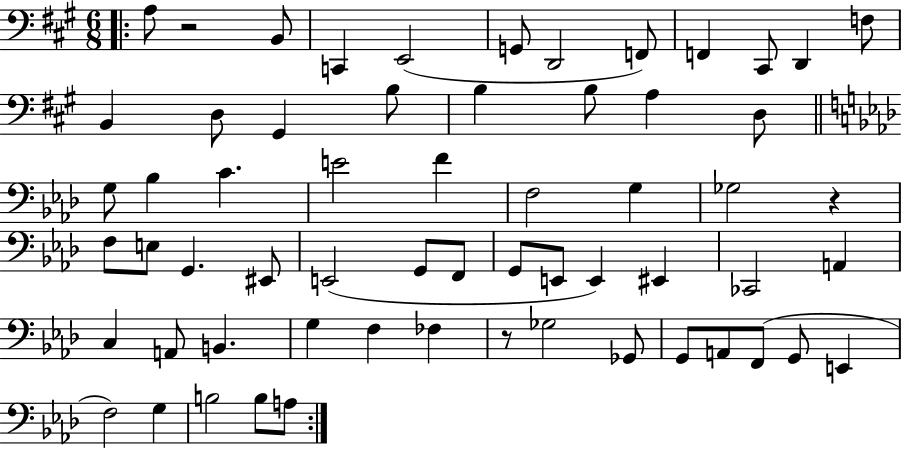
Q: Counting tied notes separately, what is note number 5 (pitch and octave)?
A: G2